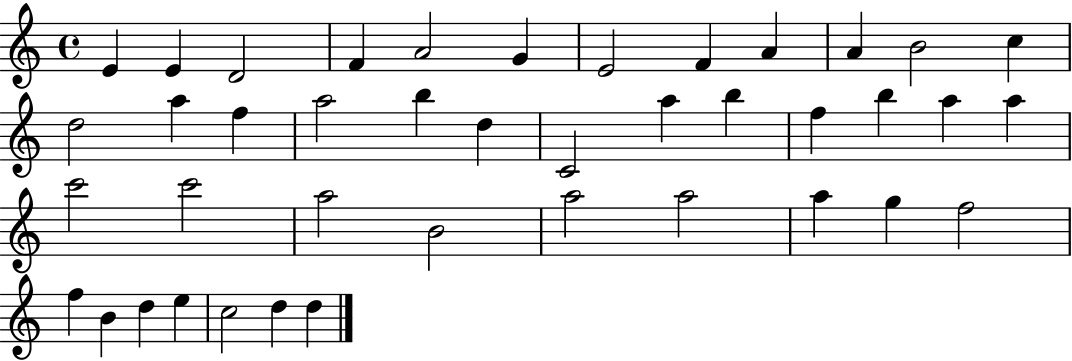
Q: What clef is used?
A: treble